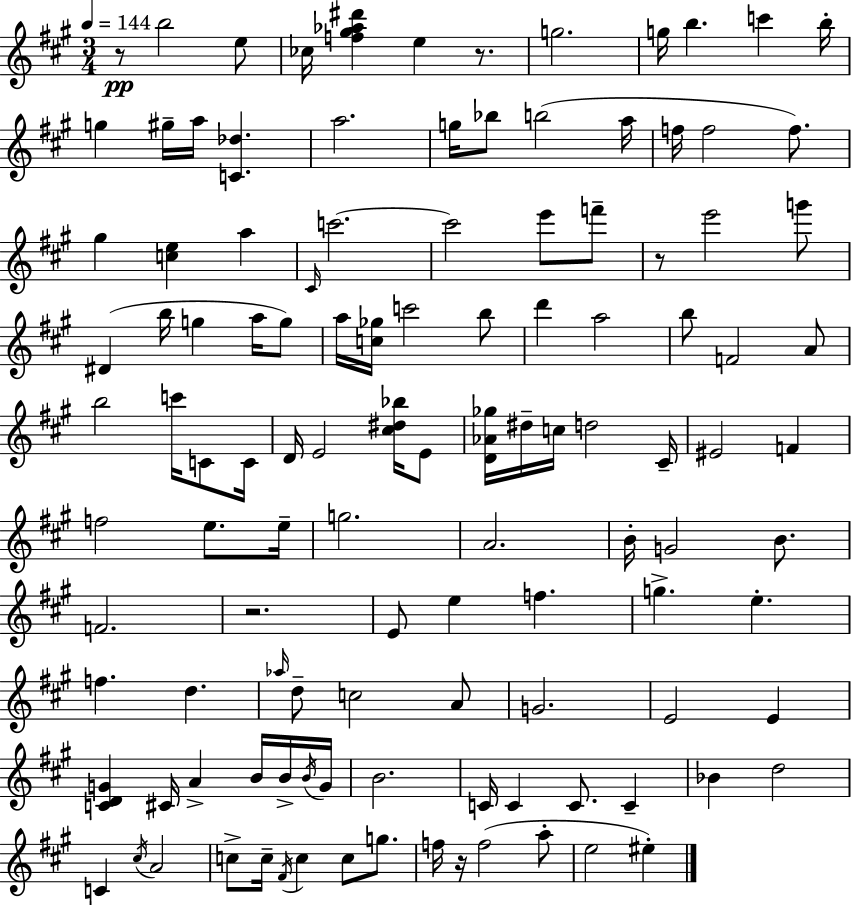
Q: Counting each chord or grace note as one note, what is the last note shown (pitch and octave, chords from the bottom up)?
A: E#5